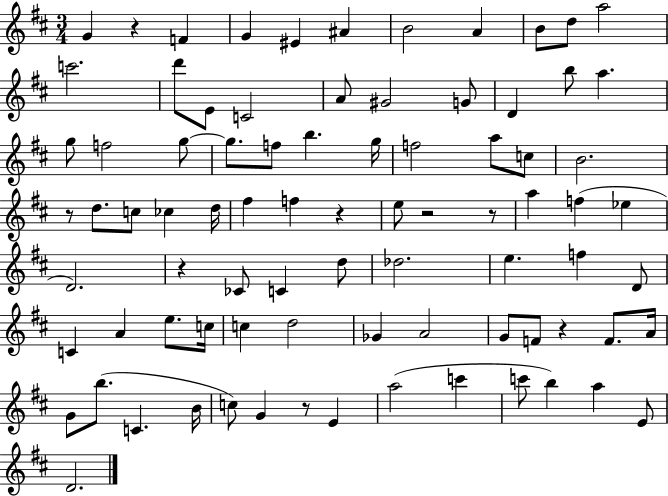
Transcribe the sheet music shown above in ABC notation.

X:1
T:
M:3/4
L:1/8
K:D
G2 z2 =F2 | G2 ^E2 ^A2 | B4 A2 | B d a4 |
=c'6 | d' E =C4 | A ^G4 =G | D2 b a3 |
g =f4 g- | g3/2 =f b3 g/2 | =f4 a =c | B6 |
z d3/2 =c _c2 d/2 | f2 =f2 z2 | e z4 z | a2 (=f2 _e2 |
D6) | z2 _C =C2 d | _d6 | e3 =f2 D |
=C2 A2 e3/2 =c/2 | =c2 d4 | _G2 A4 | G =F z2 =F3/2 A/2 |
G (b3/2 =C3 B/2 | =c) G2 z E2 | (a4 =c'2 | =c' b2) a2 E |
D6 |]